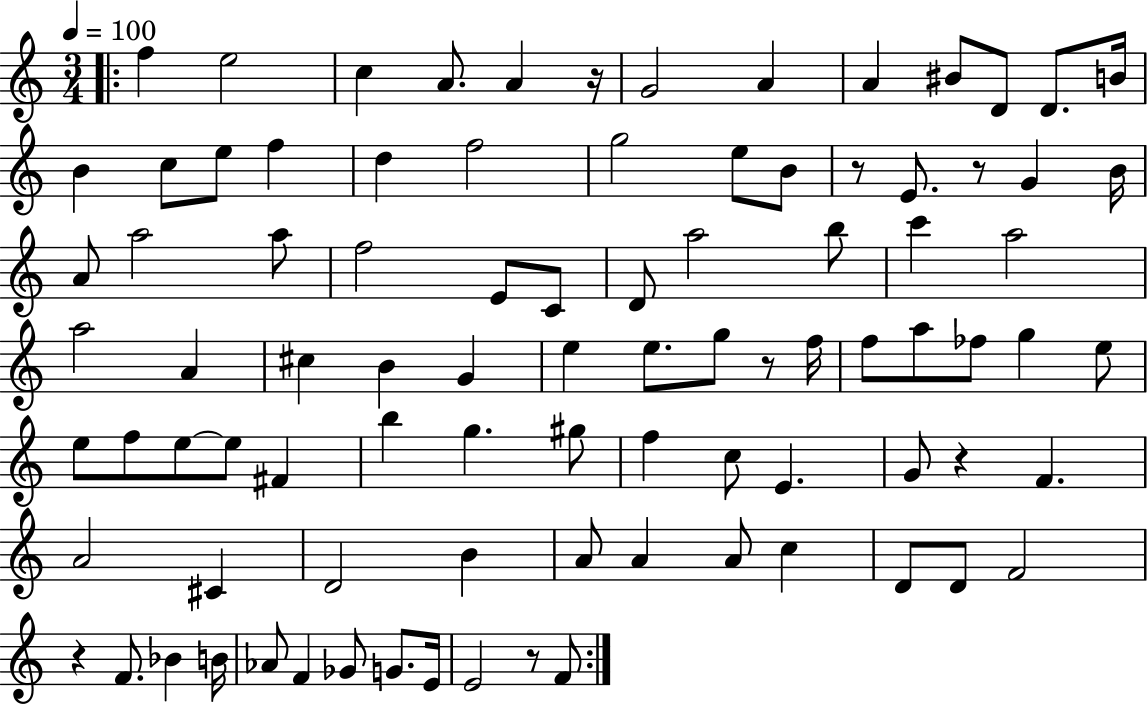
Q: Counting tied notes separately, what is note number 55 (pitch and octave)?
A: B5